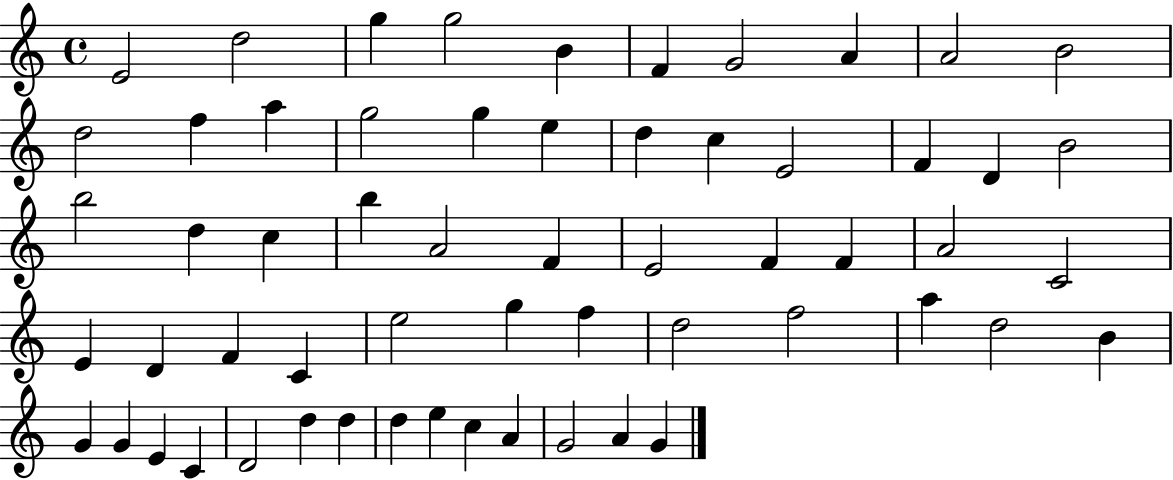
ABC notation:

X:1
T:
M:C
L:1/8
K:C
E4 d4 | g2 g4 B2 | F2 G4 A2 | A4 B4 |
d4 f2 a2 | g4 g2 e2 | d2 c2 E4 | F2 D2 B4 |
b4 d2 c2 | b2 A4 F2 | E4 F2 F2 | A4 C4 |
E2 D2 F2 C2 | e4 g2 f2 | d4 f4 | a2 d4 B2 |
G2 G2 E2 C2 | D4 d2 d2 | d2 e2 c2 A2 | G4 A2 G2 |]